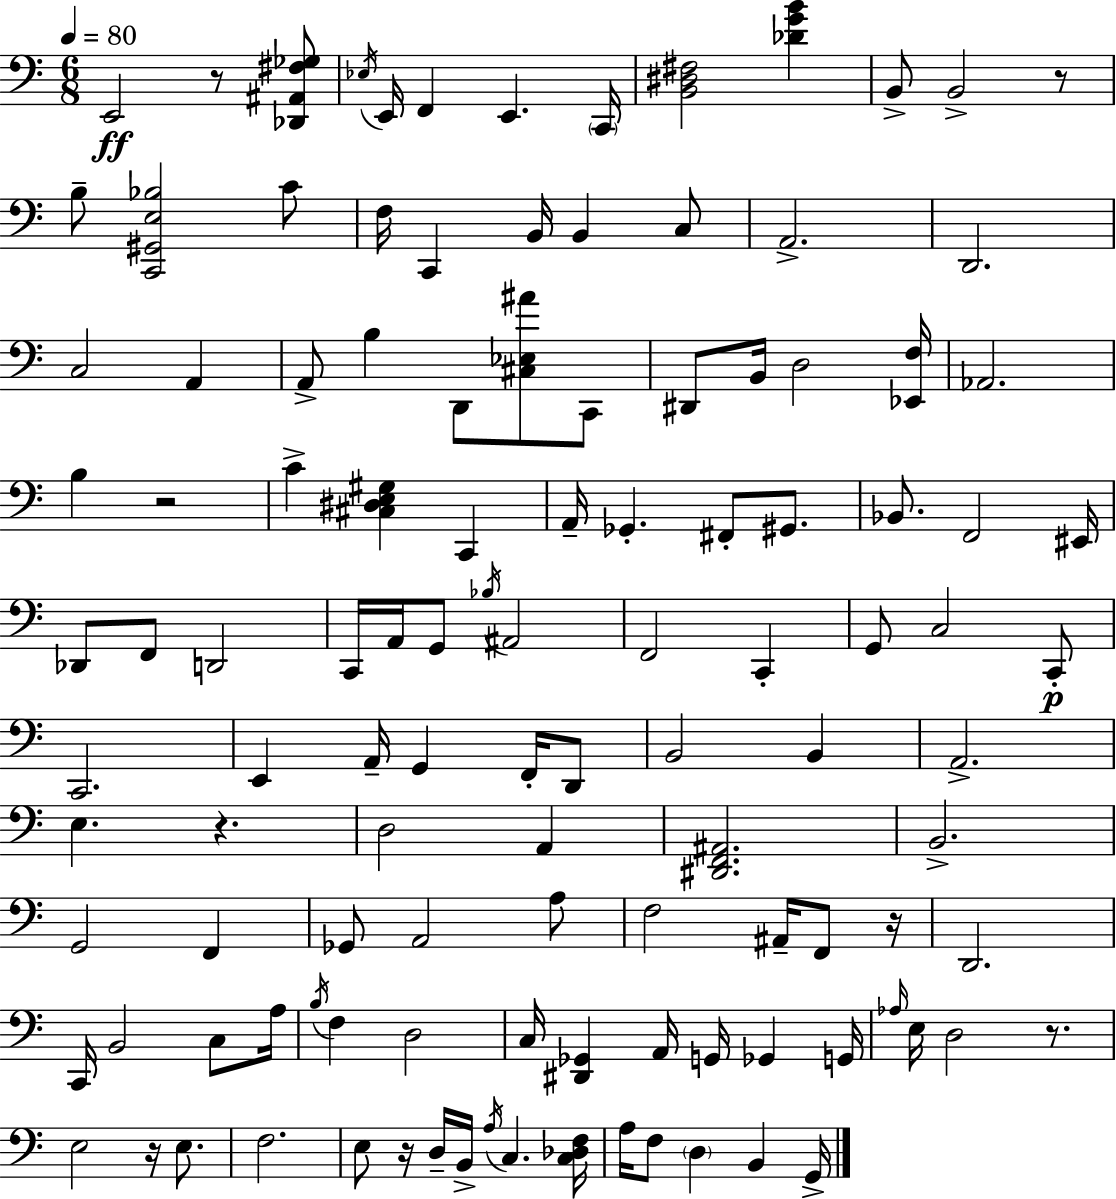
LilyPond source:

{
  \clef bass
  \numericTimeSignature
  \time 6/8
  \key a \minor
  \tempo 4 = 80
  e,2\ff r8 <des, ais, fis ges>8 | \acciaccatura { ees16 } e,16 f,4 e,4. \parenthesize c,16 | <b, dis fis>2 <des' g' b'>4 | b,8-> b,2-> r8 | \break b8-- <c, gis, e bes>2 c'8 | f16 c,4 b,16 b,4 c8 | a,2.-> | d,2. | \break c2 a,4 | a,8-> b4 d,8 <cis ees ais'>8 c,8 | dis,8 b,16 d2 <ees, f>16 | aes,2. | \break b4 r2 | c'4-> <cis dis e gis>4 c,4 | a,16-- ges,4.-. fis,8-. gis,8. | bes,8. f,2 eis,16 | \break des,8 f,8 d,2 | c,16 a,16 g,8 \acciaccatura { bes16 } ais,2 | f,2 c,4-. | g,8 c2 c,8-.\p | \break c,2. | e,4 a,16-- g,4 f,16-. d,8 | b,2 b,4 | a,2.-> | \break e4. r4. | d2 a,4 | <dis, f, ais,>2. | b,2.-> | \break g,2 f,4 | ges,8 a,2 a8 | f2 ais,16-- f,8 r16 | d,2. | \break c,16 b,2 c8 a16 | \acciaccatura { b16 } f4 d2 | c16 <dis, ges,>4 a,16 g,16 ges,4 g,16 | \grace { aes16 } e16 d2 r8. | \break e2 r16 e8. | f2. | e8 r16 d16-- b,16-> \acciaccatura { a16 } c4. <c des f>16 | a16 f8 \parenthesize d4 b,4 g,16-> | \break \bar "|."
}